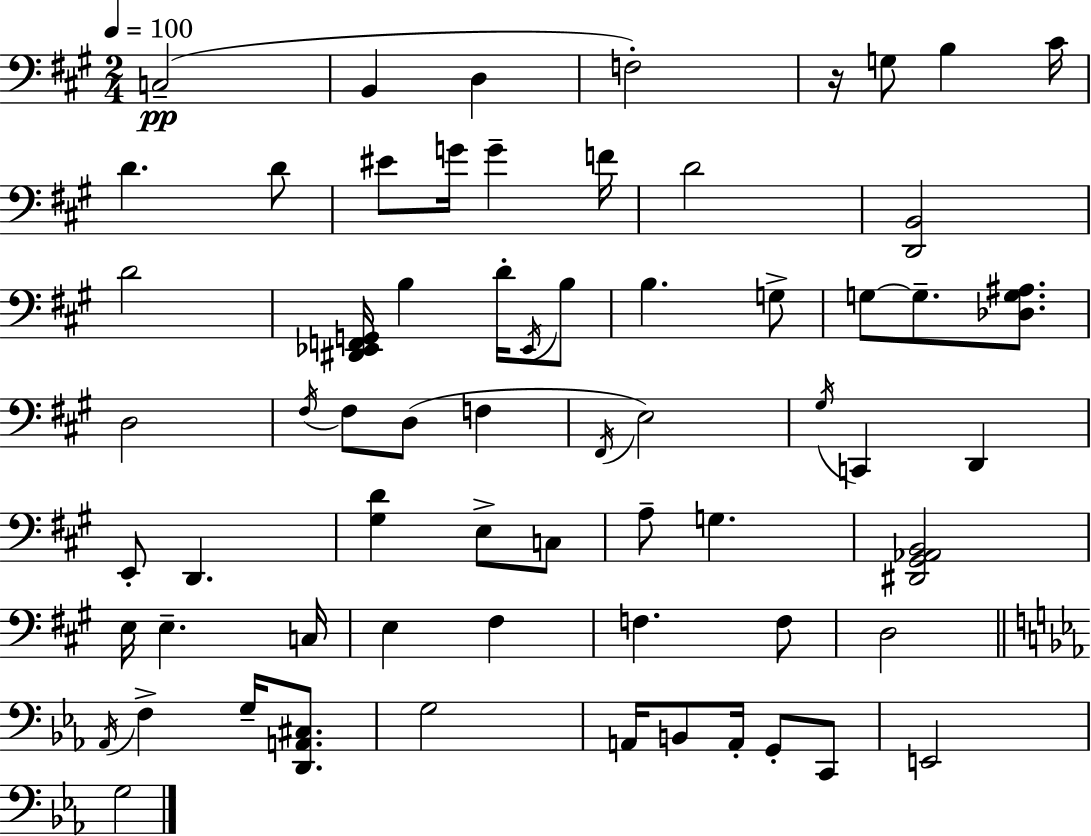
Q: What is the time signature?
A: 2/4